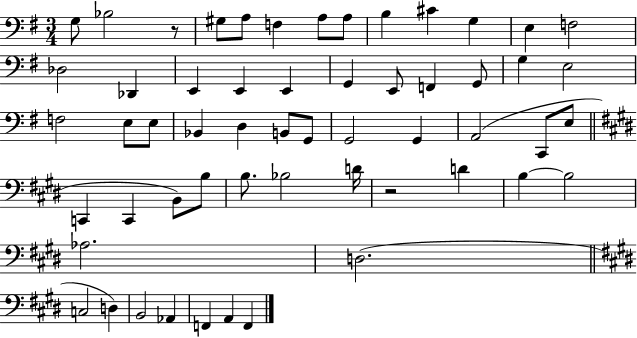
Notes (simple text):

G3/e Bb3/h R/e G#3/e A3/e F3/q A3/e A3/e B3/q C#4/q G3/q E3/q F3/h Db3/h Db2/q E2/q E2/q E2/q G2/q E2/e F2/q G2/e G3/q E3/h F3/h E3/e E3/e Bb2/q D3/q B2/e G2/e G2/h G2/q A2/h C2/e E3/e C2/q C2/q B2/e B3/e B3/e. Bb3/h D4/s R/h D4/q B3/q B3/h Ab3/h. D3/h. C3/h D3/q B2/h Ab2/q F2/q A2/q F2/q